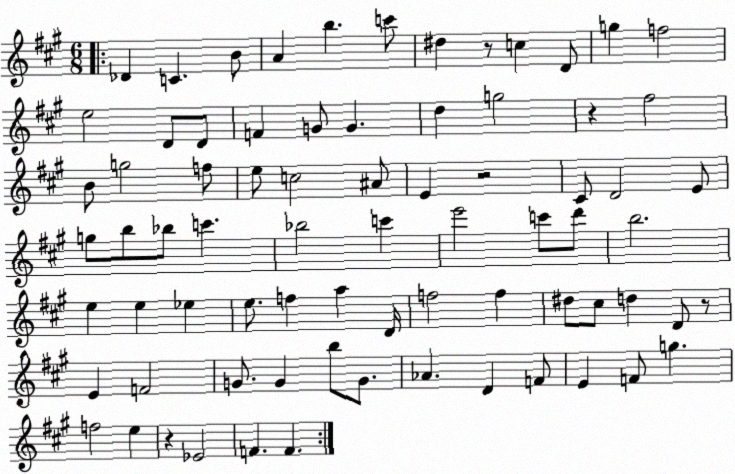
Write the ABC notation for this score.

X:1
T:
M:6/8
L:1/8
K:A
|: _D2 =C3 B | A2 b3 =c' | ^d2 z =c2 =D | =g2 =f4 |
e4 D D | =F2 =G =G3 | d2 =g4 | z2 f4 |
B =g4 =f | e =c4 ^A | E2 z4 | C D4 E |
=g b _b =c'3 | _b4 =c'2 | e'4 =c' d' | b6 |
e2 e2 _e2 | e3/2 =f2 a2 D/2 | =f4 =f2 | ^d c =d2 =D z |
E2 =F4 | =G3/2 =G2 b =G3/2 | _A3 D2 =F | E2 =F =g3 |
=f4 e2 | z2 _E4 | =F3 =F3 :|